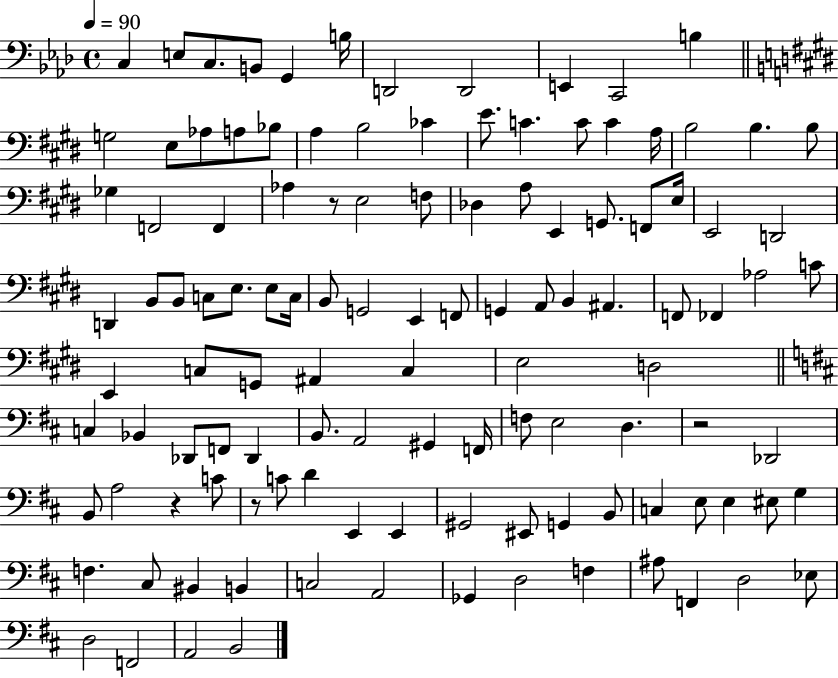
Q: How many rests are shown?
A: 4